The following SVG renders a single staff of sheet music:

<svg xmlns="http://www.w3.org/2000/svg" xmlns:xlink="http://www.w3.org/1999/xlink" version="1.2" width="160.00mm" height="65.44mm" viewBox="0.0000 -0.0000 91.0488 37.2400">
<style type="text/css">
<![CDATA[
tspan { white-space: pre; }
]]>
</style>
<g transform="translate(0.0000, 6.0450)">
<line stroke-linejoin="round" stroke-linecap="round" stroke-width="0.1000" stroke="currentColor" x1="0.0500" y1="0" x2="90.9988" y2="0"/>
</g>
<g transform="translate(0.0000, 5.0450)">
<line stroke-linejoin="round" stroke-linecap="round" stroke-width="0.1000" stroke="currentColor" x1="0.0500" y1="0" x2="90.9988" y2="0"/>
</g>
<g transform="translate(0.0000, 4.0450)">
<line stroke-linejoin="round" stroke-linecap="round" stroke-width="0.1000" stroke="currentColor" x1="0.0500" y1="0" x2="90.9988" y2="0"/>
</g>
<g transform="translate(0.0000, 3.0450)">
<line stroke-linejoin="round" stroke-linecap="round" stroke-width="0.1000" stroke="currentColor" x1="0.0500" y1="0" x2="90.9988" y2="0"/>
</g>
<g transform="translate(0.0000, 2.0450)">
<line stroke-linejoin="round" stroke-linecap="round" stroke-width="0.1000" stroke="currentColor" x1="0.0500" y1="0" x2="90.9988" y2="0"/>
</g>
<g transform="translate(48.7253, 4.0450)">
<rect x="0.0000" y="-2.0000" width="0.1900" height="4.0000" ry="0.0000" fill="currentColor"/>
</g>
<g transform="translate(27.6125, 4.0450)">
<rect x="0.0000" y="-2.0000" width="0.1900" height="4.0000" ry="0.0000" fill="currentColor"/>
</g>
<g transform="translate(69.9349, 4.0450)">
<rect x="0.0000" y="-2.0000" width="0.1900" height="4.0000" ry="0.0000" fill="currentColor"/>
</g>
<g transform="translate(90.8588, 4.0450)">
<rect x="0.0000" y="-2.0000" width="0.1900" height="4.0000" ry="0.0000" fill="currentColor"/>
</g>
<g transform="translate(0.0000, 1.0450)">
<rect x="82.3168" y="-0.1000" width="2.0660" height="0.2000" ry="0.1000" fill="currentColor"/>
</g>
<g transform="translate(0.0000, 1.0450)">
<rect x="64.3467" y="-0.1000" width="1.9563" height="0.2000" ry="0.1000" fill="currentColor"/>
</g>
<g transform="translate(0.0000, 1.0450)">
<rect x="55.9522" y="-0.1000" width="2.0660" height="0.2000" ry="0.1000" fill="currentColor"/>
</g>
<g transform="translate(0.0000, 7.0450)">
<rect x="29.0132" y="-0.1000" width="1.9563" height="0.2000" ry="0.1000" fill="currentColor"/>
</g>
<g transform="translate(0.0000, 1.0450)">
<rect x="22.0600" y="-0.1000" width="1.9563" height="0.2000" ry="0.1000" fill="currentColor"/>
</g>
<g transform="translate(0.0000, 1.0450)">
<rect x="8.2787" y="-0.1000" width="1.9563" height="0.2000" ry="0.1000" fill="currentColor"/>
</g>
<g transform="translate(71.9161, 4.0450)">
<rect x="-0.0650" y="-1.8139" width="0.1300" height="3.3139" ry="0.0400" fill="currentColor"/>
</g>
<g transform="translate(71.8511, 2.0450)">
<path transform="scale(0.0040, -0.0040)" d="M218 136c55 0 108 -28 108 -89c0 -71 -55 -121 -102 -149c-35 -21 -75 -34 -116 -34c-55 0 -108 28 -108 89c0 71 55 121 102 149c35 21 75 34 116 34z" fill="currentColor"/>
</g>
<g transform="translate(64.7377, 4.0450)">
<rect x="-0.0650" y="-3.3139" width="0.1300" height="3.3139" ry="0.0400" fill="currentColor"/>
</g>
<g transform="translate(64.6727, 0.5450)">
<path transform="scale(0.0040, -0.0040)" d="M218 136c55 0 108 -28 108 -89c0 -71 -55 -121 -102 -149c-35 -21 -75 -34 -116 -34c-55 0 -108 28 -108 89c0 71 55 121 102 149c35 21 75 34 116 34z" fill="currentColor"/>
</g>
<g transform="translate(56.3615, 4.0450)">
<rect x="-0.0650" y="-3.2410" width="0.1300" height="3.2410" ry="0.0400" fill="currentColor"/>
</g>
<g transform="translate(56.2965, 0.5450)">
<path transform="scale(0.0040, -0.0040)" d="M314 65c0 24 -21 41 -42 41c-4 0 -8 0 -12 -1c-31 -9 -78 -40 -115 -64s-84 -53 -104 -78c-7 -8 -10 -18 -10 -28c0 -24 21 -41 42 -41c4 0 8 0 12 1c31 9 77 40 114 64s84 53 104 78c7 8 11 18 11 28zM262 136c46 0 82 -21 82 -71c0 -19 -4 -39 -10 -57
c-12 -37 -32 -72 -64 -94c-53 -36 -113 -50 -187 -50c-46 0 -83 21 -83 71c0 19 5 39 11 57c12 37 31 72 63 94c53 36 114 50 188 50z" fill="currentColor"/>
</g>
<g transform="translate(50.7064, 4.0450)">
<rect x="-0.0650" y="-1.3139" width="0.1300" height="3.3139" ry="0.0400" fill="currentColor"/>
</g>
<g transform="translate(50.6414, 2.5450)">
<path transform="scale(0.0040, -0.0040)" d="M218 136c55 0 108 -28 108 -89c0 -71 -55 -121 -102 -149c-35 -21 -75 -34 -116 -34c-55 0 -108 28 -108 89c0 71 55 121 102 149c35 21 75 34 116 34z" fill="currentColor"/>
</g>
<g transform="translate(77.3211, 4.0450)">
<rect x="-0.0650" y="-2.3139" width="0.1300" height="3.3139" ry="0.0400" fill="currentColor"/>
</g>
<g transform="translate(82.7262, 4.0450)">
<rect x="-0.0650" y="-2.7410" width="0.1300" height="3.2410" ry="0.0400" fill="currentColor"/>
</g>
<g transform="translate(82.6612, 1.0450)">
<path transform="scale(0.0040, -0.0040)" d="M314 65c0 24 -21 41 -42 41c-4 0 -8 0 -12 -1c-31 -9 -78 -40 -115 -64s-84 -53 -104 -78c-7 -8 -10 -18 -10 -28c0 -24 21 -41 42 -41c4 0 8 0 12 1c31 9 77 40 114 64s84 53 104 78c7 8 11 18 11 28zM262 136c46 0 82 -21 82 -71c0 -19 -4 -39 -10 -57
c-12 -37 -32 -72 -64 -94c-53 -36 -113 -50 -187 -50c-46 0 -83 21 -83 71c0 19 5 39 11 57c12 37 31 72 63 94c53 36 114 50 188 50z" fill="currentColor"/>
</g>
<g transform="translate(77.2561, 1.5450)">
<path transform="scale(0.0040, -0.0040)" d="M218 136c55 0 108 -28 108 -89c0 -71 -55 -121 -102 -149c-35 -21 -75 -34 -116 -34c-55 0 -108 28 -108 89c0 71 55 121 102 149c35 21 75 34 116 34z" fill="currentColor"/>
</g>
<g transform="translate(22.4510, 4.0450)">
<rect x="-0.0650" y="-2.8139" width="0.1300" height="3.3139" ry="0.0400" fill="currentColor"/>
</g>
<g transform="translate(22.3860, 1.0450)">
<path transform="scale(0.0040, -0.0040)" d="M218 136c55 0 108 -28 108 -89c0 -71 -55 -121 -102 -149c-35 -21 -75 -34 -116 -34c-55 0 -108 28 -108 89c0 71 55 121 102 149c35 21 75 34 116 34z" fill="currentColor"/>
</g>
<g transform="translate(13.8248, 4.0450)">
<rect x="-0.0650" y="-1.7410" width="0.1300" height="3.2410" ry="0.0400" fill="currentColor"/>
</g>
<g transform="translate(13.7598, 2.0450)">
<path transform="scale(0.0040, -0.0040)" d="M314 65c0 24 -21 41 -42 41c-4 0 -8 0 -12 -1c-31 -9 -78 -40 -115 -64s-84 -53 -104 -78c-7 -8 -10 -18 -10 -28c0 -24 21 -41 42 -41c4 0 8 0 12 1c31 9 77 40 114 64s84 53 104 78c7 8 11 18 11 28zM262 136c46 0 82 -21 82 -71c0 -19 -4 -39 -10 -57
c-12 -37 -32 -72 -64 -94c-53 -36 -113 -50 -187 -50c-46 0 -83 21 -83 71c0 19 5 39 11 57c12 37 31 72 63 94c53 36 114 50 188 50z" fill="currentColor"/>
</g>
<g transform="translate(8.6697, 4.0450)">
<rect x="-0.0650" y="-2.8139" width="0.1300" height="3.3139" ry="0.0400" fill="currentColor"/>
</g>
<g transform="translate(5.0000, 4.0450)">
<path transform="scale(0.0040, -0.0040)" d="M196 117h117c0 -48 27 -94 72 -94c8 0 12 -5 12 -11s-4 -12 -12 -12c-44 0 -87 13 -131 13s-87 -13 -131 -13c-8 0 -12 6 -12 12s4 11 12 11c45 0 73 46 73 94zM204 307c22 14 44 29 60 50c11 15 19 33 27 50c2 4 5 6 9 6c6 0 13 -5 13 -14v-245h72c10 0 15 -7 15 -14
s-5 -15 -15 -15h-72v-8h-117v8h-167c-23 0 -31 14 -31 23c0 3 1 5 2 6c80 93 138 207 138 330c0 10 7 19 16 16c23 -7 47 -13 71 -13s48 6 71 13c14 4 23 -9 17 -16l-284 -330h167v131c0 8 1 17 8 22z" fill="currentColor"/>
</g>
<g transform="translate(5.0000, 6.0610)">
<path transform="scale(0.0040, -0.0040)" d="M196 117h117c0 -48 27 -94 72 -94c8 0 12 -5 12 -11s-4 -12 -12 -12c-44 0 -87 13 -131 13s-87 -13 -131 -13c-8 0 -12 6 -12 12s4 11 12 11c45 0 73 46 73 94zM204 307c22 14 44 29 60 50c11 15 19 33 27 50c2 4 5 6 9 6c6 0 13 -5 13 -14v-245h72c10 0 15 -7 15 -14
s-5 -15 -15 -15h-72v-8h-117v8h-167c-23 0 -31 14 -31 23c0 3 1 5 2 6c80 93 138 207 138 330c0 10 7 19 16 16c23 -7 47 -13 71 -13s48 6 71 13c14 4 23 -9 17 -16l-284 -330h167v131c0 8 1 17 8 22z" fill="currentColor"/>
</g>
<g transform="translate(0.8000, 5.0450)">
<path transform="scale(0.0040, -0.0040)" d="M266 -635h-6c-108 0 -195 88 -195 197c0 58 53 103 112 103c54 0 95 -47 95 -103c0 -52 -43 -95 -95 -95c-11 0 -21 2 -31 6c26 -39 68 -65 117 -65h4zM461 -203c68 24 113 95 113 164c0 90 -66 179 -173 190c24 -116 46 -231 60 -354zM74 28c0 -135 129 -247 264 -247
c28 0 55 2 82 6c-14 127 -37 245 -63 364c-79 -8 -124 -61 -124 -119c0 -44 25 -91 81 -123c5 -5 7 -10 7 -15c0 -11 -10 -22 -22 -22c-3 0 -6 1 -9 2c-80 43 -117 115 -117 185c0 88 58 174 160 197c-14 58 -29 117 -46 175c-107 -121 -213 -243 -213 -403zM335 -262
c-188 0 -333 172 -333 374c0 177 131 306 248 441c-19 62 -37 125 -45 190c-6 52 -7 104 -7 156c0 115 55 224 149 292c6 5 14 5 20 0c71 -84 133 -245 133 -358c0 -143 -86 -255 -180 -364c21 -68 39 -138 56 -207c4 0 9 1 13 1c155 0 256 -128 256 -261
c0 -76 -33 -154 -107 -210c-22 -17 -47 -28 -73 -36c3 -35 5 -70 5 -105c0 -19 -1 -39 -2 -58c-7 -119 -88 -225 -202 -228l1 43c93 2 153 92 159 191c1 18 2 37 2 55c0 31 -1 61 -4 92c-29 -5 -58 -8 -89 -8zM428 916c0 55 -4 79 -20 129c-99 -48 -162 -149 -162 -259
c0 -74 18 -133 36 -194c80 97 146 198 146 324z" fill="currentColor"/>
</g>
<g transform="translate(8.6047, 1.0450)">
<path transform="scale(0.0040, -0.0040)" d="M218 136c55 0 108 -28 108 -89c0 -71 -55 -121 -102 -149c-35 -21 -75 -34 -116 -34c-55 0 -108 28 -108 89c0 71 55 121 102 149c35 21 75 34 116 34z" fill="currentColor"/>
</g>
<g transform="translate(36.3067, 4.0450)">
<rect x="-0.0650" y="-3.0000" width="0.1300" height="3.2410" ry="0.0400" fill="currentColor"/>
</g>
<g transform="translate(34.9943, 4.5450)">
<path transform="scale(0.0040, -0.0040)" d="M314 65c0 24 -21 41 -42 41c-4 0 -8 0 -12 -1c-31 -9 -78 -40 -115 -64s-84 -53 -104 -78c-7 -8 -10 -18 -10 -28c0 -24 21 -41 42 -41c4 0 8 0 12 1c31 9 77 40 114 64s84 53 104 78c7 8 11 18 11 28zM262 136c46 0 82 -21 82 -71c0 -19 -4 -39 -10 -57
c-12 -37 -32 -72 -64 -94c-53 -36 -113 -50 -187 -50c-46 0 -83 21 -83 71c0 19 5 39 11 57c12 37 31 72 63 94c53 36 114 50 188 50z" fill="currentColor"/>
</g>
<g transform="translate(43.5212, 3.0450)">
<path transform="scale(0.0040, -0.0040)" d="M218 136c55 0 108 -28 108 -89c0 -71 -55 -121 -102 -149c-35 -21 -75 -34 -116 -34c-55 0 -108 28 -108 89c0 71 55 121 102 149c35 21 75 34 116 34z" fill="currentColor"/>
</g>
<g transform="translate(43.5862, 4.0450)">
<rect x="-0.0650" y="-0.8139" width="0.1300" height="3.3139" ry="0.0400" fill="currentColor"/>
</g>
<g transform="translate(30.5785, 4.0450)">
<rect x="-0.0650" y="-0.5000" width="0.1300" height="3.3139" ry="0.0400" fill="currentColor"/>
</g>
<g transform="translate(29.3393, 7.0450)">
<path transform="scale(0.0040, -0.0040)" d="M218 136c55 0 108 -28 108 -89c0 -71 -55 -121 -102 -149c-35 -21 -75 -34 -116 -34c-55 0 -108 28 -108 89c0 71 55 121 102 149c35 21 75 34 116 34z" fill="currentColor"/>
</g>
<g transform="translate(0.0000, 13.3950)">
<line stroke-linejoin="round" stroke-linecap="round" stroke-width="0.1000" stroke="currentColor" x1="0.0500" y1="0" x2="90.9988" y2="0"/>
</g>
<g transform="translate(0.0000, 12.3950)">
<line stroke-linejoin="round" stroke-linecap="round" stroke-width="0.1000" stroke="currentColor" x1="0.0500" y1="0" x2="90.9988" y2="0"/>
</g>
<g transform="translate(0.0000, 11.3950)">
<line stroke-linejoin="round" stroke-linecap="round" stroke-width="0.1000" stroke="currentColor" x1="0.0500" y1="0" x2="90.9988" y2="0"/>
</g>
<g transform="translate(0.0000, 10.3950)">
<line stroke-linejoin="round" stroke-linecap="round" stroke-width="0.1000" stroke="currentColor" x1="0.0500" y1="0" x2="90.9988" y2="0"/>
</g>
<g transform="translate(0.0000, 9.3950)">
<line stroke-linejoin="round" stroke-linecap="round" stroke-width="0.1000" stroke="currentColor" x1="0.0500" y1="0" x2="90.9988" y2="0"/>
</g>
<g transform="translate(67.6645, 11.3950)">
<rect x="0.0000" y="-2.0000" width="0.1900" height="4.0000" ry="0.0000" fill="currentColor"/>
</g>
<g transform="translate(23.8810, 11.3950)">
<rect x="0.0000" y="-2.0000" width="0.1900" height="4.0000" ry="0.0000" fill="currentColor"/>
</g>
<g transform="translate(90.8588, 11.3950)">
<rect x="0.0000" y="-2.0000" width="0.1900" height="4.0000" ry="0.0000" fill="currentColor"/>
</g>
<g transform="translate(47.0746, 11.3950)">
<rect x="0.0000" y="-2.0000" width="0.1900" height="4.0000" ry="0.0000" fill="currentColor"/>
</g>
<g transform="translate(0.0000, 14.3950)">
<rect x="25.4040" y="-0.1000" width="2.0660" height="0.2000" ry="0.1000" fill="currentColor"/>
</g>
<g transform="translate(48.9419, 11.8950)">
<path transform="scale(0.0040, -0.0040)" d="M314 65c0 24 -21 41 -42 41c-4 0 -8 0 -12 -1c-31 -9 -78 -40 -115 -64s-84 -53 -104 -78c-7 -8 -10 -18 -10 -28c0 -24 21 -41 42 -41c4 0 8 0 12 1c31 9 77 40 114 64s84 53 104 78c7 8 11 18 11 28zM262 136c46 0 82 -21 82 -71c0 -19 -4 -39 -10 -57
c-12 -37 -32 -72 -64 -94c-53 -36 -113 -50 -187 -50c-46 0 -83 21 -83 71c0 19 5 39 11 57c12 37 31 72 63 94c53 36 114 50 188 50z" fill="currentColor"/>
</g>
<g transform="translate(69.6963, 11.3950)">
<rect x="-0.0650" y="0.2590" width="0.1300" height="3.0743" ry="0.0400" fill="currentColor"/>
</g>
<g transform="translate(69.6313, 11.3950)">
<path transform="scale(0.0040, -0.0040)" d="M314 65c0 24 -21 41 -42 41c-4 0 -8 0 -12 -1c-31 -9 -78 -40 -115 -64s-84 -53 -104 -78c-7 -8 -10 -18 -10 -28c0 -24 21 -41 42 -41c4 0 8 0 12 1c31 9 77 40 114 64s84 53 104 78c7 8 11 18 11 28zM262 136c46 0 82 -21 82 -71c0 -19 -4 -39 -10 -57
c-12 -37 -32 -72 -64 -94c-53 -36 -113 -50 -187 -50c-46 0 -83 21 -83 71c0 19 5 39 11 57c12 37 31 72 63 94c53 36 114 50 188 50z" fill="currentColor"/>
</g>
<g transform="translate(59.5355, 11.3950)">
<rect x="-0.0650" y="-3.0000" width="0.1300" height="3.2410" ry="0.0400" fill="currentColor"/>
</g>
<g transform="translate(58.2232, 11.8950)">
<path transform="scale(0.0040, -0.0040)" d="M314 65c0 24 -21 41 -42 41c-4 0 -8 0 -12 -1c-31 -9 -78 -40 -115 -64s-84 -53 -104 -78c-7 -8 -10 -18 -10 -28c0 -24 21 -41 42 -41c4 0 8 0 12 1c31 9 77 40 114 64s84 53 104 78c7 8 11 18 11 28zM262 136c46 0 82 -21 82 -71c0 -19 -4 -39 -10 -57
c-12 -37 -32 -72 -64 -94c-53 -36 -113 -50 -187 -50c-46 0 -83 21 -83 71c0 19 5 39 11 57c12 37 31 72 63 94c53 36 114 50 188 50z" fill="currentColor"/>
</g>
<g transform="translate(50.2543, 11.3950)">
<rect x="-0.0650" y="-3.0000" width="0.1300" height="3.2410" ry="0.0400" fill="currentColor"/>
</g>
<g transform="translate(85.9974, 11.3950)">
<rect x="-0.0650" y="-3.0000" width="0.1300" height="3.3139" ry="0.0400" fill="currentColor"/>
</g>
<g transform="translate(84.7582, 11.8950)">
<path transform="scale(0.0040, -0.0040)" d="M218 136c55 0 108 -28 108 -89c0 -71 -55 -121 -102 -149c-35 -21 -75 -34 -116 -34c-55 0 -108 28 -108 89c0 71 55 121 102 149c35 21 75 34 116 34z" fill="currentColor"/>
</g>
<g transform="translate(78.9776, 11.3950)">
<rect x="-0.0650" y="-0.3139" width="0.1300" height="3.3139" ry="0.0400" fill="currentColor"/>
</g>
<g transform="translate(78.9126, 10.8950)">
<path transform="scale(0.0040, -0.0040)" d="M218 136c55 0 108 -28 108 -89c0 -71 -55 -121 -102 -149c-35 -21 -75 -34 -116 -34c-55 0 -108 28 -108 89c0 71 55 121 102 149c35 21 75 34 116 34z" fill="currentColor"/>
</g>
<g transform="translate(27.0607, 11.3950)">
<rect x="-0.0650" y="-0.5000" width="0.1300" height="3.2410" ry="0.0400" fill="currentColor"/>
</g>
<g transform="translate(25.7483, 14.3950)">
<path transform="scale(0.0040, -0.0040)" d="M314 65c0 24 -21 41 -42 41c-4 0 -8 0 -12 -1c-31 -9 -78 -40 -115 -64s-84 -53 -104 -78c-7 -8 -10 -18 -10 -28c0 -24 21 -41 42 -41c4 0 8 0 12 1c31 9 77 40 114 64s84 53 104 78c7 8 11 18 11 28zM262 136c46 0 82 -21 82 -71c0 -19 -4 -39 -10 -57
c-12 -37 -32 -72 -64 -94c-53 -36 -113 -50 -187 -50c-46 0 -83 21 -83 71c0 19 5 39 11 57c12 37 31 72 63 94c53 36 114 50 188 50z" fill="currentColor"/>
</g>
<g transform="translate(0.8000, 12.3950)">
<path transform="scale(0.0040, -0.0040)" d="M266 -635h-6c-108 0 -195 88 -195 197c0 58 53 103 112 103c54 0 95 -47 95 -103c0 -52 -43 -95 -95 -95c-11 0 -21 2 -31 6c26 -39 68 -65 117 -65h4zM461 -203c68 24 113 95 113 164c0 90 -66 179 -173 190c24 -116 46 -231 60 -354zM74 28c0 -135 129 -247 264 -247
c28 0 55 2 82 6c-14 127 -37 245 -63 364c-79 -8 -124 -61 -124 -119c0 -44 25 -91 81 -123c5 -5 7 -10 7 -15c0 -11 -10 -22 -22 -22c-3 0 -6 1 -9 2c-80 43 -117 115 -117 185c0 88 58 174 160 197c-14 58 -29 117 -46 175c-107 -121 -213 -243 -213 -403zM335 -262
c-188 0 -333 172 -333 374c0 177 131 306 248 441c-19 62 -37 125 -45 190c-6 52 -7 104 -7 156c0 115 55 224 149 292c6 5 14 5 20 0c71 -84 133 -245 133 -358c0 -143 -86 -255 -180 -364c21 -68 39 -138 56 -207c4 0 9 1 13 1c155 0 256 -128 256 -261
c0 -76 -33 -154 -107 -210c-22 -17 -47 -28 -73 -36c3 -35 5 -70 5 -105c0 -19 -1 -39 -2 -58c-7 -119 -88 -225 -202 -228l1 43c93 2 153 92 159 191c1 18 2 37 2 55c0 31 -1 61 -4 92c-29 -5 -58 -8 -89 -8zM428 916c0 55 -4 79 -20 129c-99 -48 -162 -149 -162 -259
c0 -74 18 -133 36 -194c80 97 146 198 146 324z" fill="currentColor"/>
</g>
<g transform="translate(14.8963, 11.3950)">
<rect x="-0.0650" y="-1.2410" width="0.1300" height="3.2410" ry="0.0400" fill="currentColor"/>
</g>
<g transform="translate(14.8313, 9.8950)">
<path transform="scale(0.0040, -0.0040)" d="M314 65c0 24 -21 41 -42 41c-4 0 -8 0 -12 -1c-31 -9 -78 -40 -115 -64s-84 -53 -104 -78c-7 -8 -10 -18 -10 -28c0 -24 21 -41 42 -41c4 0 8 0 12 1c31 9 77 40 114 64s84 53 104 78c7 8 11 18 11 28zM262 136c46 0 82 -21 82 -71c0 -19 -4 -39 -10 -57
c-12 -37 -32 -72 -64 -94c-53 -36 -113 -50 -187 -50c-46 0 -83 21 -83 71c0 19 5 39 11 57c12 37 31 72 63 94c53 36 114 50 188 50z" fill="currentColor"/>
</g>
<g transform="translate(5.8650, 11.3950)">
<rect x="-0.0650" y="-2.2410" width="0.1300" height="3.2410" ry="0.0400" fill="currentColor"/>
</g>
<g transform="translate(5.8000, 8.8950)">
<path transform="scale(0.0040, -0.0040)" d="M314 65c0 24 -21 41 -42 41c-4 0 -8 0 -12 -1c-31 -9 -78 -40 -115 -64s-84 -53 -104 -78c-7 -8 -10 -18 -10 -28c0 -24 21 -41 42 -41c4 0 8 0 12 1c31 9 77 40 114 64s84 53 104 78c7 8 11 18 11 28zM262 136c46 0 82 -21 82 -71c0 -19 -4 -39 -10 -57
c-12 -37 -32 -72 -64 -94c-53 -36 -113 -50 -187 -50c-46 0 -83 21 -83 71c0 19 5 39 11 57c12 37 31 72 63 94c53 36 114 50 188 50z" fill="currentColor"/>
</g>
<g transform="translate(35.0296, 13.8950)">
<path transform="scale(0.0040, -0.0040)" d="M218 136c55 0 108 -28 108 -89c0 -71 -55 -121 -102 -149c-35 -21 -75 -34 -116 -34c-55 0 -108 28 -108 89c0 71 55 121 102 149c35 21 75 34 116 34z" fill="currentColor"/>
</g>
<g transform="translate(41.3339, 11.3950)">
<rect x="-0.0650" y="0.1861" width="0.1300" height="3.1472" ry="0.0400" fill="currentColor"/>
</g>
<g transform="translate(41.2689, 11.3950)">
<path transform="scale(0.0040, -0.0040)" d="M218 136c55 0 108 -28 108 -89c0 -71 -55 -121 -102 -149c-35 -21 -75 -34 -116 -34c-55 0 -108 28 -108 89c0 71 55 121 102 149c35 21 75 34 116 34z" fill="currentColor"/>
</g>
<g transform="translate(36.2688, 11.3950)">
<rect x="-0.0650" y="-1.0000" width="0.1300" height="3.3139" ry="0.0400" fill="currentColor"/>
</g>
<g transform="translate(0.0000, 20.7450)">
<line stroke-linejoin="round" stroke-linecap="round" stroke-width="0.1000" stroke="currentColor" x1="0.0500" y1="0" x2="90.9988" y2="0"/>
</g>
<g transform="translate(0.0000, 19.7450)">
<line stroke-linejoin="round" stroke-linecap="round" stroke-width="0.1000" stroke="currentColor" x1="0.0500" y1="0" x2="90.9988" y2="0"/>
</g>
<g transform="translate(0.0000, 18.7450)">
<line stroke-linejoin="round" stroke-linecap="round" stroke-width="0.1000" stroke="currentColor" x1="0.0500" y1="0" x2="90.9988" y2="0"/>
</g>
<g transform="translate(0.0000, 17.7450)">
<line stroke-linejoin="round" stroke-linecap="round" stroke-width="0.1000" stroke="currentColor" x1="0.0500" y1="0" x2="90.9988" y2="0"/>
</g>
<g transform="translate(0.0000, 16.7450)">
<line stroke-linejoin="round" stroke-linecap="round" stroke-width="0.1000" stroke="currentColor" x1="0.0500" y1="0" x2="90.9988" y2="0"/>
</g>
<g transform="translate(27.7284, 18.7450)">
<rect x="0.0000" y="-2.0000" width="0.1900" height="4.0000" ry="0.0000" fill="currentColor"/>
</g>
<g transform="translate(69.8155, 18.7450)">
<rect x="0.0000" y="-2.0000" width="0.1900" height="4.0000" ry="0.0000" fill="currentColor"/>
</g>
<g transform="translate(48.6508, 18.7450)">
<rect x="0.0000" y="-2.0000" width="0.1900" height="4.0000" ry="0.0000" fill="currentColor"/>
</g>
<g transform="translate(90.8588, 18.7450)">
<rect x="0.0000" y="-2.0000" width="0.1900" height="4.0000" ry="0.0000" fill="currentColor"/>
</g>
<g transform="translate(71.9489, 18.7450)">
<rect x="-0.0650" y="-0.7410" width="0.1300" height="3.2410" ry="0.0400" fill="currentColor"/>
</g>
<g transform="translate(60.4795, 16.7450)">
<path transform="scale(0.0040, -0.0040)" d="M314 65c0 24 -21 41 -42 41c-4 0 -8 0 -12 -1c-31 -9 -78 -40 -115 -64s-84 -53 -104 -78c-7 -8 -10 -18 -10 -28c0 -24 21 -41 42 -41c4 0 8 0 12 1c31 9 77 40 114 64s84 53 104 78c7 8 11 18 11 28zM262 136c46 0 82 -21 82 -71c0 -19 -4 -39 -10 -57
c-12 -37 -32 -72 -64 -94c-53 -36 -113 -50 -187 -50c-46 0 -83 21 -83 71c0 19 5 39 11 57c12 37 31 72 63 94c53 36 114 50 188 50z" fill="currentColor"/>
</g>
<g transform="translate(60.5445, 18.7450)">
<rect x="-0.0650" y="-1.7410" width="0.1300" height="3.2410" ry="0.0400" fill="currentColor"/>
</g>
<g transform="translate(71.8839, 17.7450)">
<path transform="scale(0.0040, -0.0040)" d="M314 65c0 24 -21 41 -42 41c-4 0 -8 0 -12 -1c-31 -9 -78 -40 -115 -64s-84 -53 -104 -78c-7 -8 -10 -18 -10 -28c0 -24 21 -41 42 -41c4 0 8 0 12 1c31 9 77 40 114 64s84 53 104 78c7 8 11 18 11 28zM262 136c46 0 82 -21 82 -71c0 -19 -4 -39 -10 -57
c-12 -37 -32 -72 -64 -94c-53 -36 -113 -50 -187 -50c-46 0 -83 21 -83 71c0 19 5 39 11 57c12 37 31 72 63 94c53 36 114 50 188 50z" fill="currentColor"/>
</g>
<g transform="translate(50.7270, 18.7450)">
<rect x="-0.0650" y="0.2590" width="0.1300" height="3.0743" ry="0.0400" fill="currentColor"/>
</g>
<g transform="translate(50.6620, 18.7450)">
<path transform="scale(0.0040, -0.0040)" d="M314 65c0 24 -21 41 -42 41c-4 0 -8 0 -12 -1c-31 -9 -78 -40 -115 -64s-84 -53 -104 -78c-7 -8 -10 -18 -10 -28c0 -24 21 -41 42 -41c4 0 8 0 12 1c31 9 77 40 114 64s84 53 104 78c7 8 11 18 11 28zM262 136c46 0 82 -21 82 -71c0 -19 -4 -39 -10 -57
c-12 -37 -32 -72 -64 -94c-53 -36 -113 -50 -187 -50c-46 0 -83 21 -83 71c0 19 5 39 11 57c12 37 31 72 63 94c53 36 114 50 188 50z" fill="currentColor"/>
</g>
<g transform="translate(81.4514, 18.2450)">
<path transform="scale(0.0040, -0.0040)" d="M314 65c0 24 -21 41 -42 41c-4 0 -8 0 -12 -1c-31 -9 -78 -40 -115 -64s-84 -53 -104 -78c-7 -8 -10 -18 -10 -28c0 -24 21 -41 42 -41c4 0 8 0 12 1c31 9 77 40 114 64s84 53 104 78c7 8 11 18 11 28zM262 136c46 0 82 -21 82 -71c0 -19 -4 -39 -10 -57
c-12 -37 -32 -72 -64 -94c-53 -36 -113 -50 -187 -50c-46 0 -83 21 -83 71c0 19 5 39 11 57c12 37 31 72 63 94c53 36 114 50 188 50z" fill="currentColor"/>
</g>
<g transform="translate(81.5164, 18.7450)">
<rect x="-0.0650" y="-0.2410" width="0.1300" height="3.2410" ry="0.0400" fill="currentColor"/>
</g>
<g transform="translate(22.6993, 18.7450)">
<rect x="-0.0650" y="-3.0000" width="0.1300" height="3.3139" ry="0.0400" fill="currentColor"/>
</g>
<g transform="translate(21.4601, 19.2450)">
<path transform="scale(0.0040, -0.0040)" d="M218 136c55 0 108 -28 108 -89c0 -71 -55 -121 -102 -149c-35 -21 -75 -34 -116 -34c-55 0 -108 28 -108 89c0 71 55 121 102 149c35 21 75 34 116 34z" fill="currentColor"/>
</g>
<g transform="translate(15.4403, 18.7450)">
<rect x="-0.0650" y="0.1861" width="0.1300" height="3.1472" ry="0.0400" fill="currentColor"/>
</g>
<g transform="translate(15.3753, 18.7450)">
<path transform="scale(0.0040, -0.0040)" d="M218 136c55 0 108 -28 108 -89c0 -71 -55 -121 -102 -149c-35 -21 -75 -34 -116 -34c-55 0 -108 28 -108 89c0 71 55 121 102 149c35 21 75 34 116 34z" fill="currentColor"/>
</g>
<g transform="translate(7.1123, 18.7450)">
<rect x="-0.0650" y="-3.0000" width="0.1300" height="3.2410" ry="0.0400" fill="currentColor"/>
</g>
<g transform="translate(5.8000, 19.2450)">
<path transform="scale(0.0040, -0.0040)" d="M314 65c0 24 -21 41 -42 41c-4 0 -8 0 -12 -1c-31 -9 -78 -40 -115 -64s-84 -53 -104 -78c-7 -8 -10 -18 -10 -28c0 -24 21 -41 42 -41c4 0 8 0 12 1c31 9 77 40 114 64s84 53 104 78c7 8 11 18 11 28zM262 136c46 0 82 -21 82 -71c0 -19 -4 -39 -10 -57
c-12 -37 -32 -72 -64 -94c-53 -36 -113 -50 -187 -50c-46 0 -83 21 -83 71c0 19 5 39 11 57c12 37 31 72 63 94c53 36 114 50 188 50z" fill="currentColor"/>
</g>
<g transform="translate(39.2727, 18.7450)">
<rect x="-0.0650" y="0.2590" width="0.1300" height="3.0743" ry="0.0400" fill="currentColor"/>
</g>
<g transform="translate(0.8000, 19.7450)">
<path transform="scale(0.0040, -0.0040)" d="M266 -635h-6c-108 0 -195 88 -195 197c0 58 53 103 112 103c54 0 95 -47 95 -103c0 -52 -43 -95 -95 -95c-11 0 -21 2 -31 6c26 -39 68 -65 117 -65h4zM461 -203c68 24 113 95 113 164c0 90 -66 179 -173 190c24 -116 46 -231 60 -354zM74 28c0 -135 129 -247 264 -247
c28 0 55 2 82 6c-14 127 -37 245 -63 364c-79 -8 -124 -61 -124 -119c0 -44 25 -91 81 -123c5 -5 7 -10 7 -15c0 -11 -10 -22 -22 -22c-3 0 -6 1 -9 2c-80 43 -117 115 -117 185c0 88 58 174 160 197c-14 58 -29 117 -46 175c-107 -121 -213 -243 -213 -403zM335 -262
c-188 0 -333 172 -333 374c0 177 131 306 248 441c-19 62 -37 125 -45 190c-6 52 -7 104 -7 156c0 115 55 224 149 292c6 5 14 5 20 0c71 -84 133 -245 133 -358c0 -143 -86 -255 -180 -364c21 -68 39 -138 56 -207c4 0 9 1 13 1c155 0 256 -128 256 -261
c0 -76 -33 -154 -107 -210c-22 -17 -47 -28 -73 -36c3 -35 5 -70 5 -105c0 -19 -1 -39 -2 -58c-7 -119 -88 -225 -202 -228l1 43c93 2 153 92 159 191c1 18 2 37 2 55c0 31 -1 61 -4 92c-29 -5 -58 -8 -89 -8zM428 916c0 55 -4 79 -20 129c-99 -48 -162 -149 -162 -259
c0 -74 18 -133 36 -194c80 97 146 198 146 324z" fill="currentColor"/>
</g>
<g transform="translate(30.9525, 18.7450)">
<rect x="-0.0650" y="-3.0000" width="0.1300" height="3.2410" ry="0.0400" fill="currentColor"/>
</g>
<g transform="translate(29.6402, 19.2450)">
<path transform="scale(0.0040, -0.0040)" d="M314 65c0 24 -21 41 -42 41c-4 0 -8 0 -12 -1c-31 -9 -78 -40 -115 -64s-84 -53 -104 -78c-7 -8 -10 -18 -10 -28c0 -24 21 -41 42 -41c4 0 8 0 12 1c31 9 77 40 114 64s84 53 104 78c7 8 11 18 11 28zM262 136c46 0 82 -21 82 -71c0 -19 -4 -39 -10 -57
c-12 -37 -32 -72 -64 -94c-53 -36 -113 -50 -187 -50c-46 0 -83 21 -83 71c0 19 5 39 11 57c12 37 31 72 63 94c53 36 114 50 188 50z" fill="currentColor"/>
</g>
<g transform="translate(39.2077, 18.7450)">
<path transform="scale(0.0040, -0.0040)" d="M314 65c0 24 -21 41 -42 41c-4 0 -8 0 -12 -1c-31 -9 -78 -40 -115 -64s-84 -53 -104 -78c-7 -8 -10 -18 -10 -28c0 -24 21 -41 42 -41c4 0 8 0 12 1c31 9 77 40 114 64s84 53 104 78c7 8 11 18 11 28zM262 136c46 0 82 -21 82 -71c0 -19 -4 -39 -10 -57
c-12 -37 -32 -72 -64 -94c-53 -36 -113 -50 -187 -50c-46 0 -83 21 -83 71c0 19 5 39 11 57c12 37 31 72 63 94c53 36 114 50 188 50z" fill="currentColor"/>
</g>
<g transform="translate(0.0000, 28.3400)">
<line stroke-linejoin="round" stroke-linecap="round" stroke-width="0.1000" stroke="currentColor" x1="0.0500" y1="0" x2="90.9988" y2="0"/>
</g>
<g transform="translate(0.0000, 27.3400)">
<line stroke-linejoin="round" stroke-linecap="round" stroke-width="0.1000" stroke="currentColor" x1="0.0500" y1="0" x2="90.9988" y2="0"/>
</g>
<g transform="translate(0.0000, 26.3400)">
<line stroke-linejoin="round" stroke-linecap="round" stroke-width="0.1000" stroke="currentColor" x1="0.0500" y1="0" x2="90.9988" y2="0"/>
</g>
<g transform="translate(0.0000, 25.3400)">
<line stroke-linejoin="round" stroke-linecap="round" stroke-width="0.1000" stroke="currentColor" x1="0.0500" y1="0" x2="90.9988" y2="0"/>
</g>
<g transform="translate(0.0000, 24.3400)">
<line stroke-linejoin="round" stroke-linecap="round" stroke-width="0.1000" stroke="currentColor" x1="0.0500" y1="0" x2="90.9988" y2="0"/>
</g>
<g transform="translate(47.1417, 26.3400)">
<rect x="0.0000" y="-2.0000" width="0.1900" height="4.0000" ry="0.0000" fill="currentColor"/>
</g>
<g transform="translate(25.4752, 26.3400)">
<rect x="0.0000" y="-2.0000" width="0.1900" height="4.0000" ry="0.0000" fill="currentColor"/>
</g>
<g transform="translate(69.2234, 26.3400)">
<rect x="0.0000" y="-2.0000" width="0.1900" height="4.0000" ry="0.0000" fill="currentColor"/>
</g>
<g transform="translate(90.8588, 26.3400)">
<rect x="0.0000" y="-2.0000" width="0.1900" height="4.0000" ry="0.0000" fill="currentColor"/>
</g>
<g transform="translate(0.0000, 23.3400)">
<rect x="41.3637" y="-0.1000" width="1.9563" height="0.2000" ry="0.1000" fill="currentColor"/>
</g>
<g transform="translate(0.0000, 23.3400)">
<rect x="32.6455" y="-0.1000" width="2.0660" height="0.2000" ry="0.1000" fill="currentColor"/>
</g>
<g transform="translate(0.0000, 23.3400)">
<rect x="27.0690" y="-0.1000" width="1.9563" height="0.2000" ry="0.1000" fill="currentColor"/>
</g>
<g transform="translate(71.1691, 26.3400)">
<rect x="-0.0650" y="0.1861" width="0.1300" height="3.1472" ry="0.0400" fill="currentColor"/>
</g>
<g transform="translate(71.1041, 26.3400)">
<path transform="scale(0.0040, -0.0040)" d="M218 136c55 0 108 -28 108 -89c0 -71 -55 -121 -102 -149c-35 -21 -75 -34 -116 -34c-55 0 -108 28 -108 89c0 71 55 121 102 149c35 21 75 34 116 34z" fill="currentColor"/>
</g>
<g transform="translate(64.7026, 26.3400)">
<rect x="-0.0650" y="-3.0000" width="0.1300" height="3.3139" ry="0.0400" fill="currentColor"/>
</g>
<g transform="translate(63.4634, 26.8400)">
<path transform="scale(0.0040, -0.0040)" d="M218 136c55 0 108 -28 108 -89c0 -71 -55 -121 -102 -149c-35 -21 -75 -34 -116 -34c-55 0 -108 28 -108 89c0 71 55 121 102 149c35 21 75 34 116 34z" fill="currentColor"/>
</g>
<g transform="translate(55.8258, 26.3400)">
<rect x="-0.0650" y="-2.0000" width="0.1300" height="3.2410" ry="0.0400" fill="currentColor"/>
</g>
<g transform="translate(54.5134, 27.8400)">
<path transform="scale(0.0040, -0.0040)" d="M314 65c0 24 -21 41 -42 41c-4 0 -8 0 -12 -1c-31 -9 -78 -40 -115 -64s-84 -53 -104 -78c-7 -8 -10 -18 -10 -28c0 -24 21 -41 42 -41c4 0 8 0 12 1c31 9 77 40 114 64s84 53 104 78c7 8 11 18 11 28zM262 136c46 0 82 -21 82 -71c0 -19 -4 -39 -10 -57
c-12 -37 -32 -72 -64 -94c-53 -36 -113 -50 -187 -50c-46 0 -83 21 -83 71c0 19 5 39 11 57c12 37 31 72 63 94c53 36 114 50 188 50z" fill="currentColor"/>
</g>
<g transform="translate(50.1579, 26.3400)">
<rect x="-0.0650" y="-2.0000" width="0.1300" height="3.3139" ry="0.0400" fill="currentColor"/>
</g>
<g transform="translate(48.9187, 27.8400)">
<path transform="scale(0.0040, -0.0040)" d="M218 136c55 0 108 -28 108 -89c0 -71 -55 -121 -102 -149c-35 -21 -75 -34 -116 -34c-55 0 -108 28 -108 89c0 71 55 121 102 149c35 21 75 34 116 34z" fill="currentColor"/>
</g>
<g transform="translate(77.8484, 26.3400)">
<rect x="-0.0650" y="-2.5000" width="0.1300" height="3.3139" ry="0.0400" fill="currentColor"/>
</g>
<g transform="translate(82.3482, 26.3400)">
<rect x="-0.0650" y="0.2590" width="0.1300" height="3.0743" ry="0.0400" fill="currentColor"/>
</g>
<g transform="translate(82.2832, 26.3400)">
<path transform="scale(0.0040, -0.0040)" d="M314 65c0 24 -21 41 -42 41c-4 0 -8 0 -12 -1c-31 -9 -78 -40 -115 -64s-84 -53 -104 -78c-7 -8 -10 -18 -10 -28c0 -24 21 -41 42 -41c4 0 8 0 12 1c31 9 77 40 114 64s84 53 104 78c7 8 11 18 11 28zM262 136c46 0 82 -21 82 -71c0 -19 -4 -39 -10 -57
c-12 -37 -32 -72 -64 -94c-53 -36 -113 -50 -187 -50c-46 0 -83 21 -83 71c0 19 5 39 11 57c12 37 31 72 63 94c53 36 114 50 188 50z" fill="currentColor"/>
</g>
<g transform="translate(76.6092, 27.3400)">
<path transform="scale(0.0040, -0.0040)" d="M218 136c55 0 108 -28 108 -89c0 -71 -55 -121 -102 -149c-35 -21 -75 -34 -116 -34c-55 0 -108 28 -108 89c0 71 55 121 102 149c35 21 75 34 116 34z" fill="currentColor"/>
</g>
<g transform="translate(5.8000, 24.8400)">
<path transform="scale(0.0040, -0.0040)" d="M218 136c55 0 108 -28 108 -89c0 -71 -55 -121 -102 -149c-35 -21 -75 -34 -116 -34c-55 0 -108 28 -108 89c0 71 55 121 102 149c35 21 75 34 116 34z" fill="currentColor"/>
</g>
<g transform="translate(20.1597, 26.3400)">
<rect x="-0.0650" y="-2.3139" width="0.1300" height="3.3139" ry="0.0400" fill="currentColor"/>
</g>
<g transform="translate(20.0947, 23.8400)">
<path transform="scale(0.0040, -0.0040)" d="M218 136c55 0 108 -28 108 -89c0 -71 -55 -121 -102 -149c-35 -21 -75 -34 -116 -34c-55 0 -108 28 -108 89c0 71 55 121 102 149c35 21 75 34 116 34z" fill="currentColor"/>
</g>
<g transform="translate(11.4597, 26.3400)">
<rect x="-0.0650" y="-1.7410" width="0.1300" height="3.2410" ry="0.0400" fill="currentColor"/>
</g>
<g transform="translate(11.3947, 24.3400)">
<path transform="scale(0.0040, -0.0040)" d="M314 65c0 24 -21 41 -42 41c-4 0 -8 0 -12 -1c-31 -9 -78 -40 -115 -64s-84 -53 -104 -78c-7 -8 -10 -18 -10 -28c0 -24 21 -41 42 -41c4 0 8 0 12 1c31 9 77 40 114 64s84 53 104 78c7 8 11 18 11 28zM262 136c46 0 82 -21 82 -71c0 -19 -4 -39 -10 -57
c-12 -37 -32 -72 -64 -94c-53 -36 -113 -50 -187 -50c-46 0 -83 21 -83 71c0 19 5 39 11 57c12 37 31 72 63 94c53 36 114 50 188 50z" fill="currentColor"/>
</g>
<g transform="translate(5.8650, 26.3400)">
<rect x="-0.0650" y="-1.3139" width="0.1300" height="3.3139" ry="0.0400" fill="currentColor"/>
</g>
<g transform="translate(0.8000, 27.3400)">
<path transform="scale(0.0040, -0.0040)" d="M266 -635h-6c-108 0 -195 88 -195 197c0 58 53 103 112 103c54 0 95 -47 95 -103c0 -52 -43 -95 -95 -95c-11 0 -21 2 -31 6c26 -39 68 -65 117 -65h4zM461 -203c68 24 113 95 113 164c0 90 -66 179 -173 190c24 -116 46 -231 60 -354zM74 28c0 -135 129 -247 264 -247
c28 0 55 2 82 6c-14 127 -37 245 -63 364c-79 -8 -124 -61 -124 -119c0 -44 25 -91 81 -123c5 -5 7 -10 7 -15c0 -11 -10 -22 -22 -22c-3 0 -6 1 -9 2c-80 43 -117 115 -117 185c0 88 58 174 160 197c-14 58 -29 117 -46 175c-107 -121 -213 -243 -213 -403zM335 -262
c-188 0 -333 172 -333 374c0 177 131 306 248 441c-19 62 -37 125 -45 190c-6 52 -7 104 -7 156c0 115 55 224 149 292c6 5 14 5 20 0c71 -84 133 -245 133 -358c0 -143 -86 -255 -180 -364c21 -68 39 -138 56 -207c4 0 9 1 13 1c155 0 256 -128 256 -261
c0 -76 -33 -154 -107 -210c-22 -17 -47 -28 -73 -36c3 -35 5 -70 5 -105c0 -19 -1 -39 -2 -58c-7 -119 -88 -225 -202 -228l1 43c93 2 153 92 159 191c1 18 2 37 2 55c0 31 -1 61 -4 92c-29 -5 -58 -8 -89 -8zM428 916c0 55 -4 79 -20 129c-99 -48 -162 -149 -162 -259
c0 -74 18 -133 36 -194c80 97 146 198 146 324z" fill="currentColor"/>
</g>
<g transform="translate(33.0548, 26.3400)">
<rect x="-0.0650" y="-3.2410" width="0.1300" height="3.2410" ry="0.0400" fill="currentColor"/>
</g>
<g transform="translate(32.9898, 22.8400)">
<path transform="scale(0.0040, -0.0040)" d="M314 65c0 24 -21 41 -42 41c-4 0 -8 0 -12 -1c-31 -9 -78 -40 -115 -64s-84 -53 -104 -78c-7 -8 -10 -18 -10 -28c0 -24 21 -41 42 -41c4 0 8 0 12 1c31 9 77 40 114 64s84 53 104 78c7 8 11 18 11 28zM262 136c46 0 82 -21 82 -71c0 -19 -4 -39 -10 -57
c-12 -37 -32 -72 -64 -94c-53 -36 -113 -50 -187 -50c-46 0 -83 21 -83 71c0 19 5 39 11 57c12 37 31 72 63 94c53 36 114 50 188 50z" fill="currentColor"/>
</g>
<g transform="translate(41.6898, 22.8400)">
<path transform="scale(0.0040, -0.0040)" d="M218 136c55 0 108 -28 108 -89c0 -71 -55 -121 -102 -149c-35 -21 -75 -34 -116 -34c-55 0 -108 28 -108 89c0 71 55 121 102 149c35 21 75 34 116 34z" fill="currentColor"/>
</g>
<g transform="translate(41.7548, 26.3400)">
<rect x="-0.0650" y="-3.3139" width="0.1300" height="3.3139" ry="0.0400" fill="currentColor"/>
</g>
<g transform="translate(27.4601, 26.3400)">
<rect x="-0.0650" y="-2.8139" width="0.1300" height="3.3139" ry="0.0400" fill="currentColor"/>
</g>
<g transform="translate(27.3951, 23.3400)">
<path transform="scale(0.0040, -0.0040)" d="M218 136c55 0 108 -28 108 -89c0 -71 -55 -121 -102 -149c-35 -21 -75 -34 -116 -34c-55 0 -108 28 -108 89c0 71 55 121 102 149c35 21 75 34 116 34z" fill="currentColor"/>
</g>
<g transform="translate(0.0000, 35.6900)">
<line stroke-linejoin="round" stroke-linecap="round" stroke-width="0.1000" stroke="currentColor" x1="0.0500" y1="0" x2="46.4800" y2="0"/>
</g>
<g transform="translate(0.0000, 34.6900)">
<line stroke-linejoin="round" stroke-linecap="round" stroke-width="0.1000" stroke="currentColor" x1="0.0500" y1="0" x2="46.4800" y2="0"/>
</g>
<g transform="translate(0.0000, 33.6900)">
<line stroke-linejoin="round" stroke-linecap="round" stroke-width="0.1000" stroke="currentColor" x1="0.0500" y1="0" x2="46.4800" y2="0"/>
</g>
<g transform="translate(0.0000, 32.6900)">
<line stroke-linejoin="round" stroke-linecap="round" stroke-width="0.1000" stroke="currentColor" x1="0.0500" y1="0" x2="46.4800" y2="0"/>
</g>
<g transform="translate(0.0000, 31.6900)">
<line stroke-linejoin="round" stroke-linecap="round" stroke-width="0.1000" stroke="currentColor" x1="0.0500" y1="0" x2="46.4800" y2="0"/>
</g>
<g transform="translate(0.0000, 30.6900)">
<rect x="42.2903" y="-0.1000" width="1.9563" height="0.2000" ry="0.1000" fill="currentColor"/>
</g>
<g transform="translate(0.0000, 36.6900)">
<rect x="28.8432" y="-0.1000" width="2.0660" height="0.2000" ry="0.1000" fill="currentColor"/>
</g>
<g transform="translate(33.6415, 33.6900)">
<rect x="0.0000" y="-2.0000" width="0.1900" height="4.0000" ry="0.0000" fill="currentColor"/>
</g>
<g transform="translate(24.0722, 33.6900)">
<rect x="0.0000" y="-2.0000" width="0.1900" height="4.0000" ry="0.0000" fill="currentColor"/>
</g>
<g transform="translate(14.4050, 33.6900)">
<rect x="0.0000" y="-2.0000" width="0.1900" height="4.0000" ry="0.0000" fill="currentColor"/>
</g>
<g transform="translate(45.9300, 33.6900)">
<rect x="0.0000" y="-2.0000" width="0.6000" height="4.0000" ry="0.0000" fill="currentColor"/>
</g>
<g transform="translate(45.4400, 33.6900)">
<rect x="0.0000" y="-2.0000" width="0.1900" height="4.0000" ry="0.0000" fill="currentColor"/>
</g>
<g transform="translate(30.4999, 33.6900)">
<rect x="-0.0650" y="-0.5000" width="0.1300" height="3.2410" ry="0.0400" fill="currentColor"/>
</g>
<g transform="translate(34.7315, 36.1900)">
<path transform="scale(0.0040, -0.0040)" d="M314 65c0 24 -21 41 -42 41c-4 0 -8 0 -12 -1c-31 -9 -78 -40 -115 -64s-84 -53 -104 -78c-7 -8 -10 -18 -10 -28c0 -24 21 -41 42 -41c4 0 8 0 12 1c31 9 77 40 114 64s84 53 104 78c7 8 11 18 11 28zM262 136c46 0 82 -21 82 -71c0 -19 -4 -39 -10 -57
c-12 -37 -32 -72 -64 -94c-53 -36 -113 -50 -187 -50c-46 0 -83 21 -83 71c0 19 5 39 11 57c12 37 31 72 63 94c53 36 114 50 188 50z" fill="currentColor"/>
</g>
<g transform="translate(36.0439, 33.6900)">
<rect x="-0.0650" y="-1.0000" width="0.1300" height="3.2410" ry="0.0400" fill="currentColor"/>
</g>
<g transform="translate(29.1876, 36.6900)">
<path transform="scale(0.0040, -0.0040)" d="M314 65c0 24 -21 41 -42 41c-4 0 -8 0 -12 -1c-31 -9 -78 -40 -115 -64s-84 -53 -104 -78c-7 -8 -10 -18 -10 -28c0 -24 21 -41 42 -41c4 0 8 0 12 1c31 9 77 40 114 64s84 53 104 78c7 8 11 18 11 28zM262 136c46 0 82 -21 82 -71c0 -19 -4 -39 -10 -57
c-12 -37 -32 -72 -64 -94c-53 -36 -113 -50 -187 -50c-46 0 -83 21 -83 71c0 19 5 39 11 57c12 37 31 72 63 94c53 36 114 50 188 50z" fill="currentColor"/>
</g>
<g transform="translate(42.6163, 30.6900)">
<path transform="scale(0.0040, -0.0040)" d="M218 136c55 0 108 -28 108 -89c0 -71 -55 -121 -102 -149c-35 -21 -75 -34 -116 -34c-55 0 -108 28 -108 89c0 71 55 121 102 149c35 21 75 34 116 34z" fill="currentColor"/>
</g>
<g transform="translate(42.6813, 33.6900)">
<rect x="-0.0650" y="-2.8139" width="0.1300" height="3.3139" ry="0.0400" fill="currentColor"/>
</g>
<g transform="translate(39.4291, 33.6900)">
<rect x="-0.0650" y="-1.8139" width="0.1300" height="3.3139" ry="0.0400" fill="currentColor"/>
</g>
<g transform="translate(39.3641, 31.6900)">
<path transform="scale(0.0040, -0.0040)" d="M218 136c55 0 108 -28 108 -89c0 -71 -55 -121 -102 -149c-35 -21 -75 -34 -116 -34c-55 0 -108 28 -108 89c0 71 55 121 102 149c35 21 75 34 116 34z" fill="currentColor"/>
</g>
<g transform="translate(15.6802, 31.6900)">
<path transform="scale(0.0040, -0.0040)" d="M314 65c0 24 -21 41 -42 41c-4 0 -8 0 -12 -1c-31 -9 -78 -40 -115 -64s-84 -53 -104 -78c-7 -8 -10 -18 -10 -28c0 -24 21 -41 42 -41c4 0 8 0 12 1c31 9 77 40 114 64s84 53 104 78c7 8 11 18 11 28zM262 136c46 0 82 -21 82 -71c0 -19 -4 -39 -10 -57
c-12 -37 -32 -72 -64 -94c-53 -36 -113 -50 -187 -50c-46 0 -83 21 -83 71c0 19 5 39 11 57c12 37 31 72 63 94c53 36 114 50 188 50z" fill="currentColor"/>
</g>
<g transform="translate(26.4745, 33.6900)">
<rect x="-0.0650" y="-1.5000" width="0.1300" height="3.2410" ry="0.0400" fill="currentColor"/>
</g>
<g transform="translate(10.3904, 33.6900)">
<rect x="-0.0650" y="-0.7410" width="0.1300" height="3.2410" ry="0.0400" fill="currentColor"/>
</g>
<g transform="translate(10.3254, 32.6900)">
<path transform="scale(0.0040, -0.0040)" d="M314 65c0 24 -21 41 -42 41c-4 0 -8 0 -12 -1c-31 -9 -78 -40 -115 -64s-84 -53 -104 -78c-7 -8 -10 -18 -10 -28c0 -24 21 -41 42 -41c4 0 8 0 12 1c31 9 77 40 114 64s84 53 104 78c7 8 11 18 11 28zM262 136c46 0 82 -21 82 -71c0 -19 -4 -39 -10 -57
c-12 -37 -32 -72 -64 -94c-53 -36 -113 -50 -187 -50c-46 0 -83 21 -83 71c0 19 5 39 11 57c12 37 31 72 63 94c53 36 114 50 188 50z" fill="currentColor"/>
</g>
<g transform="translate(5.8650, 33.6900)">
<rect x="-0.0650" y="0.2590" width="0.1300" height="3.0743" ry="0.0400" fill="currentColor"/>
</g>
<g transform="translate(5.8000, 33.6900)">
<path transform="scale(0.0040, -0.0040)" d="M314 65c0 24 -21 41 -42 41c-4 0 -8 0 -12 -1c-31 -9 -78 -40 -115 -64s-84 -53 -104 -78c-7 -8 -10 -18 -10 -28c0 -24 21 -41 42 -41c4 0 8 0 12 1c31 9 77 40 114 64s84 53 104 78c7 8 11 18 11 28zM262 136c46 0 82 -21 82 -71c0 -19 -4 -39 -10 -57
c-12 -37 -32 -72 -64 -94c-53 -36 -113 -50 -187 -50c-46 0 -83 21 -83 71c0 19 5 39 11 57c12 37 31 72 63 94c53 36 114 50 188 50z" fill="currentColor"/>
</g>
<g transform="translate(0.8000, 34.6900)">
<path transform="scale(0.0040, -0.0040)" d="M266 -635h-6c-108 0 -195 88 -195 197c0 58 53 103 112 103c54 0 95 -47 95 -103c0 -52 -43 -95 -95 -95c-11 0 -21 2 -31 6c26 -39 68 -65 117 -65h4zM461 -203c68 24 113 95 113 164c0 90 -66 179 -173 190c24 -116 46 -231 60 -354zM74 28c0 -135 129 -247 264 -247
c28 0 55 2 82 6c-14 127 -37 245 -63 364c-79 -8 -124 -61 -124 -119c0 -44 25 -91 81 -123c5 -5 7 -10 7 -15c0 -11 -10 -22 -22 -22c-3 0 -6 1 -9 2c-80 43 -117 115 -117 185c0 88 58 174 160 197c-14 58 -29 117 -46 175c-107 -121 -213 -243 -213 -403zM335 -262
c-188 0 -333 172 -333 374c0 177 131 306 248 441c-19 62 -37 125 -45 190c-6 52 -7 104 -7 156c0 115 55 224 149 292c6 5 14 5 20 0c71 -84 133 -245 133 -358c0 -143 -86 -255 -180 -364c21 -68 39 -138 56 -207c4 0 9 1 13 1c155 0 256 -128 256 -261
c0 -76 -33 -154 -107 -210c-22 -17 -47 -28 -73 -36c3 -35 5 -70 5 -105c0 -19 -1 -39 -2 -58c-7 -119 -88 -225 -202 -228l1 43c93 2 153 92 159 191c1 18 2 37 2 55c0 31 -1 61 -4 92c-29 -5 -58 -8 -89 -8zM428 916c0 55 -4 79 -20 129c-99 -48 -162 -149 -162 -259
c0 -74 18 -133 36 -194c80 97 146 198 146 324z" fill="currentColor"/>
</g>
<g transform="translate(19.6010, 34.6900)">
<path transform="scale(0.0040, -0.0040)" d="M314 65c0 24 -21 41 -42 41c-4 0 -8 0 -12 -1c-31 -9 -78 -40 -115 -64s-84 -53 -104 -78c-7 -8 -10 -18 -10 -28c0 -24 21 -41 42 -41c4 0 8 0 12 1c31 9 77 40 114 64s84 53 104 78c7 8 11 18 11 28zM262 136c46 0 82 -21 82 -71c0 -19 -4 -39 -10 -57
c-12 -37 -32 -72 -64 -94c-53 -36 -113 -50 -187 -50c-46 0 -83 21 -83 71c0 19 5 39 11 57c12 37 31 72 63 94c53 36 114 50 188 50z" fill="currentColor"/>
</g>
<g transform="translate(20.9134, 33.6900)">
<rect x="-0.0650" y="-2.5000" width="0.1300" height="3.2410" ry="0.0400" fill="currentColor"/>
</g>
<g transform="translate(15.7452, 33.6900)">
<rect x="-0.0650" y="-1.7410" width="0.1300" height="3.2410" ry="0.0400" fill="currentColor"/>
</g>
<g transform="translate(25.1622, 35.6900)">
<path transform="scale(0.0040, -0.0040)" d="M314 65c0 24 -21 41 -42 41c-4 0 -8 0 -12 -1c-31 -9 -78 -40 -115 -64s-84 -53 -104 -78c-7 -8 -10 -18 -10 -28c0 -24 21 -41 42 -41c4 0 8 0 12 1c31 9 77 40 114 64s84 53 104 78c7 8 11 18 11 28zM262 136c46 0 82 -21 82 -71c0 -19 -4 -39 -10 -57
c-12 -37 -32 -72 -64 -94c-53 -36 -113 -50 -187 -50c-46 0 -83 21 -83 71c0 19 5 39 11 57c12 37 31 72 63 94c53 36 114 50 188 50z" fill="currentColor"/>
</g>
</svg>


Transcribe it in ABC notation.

X:1
T:
M:4/4
L:1/8
K:C
a2 f4 a2 | C2 A4 d2 | e2 b4 b2 | f2 g2 a4 |
g4 e4 | C4 D2 B2 | A4 A4 | B4 c2 A2 |
A4 B2 A2 | A4 B4 | B4 f4 | d4 c4 |
e2 f4 g2 | a2 b4 b2 | F2 F4 A2 | B2 G2 B4 |
B4 d4 | f4 G4 | E4 C4 | D4 f2 a2 |]